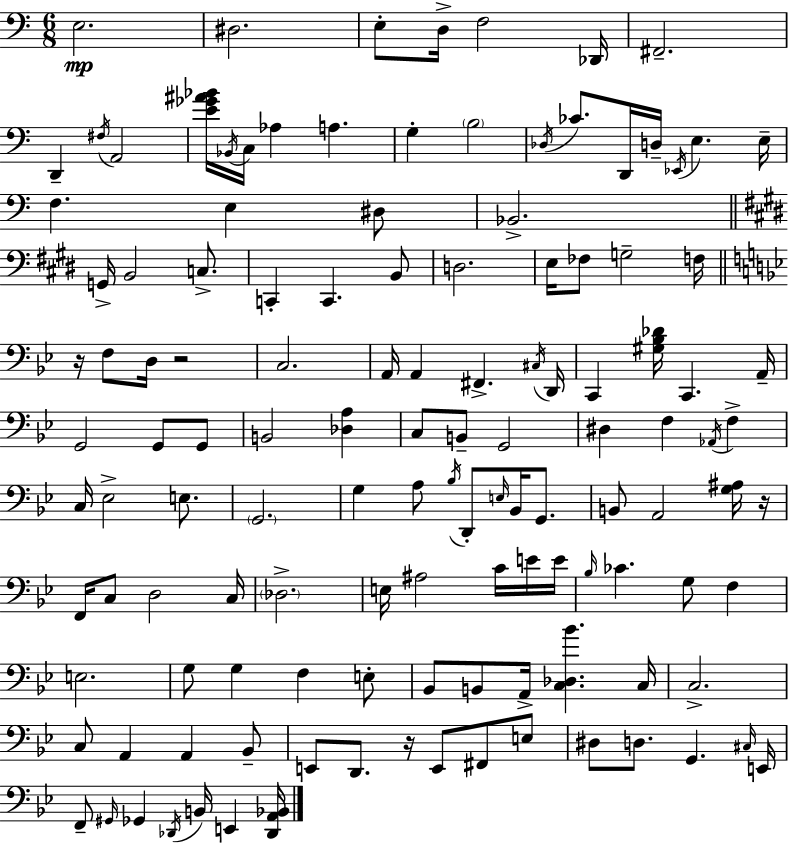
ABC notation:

X:1
T:
M:6/8
L:1/8
K:Am clef=bass
!mp!E,6 | ^D,6 | .E, !accent!D,/2 F,4 _D,,/2 | !tenuto!^F,,6 |
!tenuto!D,,2 {/^F,/2} A,,4 | [E_G^A_B]/2 {/_B,,/2} C,/2 _A,2 =A,3 | .G,2 B,4 | {/_D,/2} _C3/2 =D,,/2 !tenuto!=D,/2 {/_E,,/2} =E,3 !tenuto!=E,/2 |
F,3 E,2 ^D, | !accent!_B,,6 ||
K:E clef=bass
!accent!=G,,/2 B,,4 !accent!=C,3/2 | .=C,,2 =C,,3 B,, | =D,6 | E,/2 _F, !tenuto!=G,4 =F,/2 ||
K:Bb clef=bass
z/2 F, D,/2 z4 | C,6 | A,,/2 A,,2 !accent!^F,,3 {/^C,/2} D,,/2 | C,,2 [^G,B,_D]/2 C,,3 !tenuto!A,,/2 |
G,,4 G,, G,, | =B,,4 [_D,A,]2 | C, !tenuto!=B,, G,,4 | ^D,2 F,2 {/_A,,/2} !accent!F,2 |
C,/2 !accent!E,4 =E,3/2 | G,,6 | G,2 A, {/B,/2} .D,, {=E,/2} B,,/2 G,,3/2 | =B,, A,,4 [G,^A,]/2 z/2 |
F,,/2 C, D,4 C,/2 | !accent!_D,6 | =E,/2 ^A,4 C/2 =E/2 =E/2 | {B,/2} _C3 G, F,2 |
=E,6 | G, G,2 F,2 .=E, | B,, =B,, !accent!A,,/2 [C,_D,_B]3 C,/2 | !accent!C,6 |
C, A,,2 A,,2 !tenuto!B,, | =E,, D,,3/2 z/2 =E,, ^F,, =E, | ^D, =D,3/2 G,,3 {^C,/2} =E,,/2 | !tenuto!F,, {^G,,/2} _G,,2 {/_D,,/2} =B,,/2 =E,,2 [_D,,A,,_B,,]/2 |]